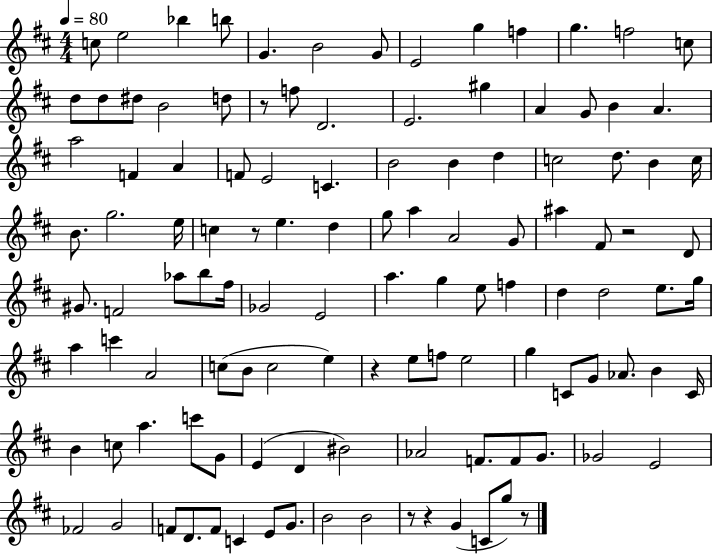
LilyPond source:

{
  \clef treble
  \numericTimeSignature
  \time 4/4
  \key d \major
  \tempo 4 = 80
  c''8 e''2 bes''4 b''8 | g'4. b'2 g'8 | e'2 g''4 f''4 | g''4. f''2 c''8 | \break d''8 d''8 dis''8 b'2 d''8 | r8 f''8 d'2. | e'2. gis''4 | a'4 g'8 b'4 a'4. | \break a''2 f'4 a'4 | f'8 e'2 c'4. | b'2 b'4 d''4 | c''2 d''8. b'4 c''16 | \break b'8. g''2. e''16 | c''4 r8 e''4. d''4 | g''8 a''4 a'2 g'8 | ais''4 fis'8 r2 d'8 | \break gis'8. f'2 aes''8 b''8 fis''16 | ges'2 e'2 | a''4. g''4 e''8 f''4 | d''4 d''2 e''8. g''16 | \break a''4 c'''4 a'2 | c''8( b'8 c''2 e''4) | r4 e''8 f''8 e''2 | g''4 c'8 g'8 aes'8. b'4 c'16 | \break b'4 c''8 a''4. c'''8 g'8 | e'4( d'4 bis'2) | aes'2 f'8. f'8 g'8. | ges'2 e'2 | \break fes'2 g'2 | f'8 d'8. f'8 c'4 e'8 g'8. | b'2 b'2 | r8 r4 g'4( c'8 g''8) r8 | \break \bar "|."
}